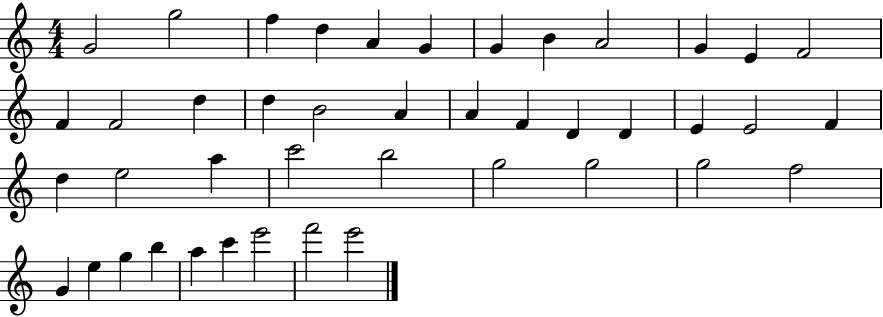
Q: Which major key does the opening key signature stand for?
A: C major